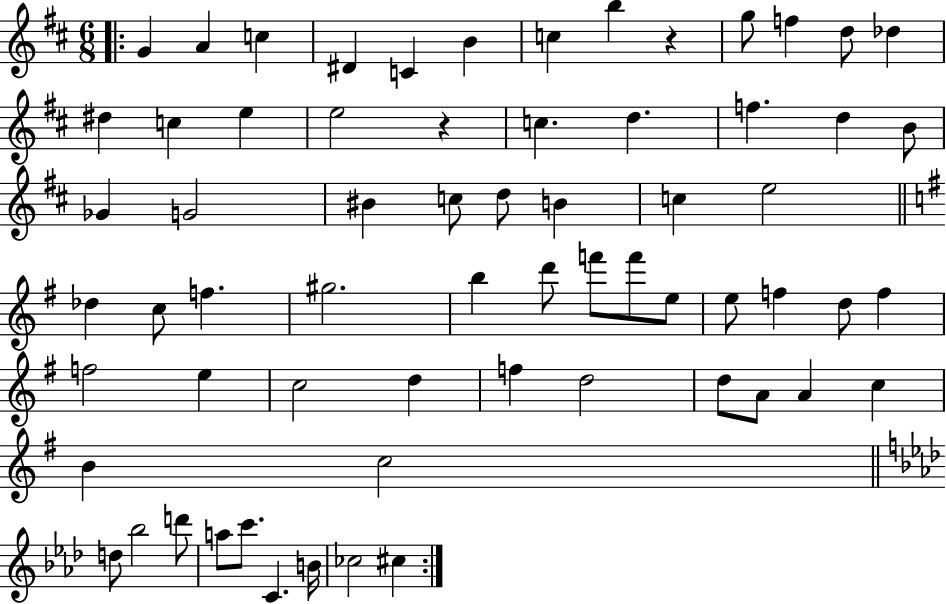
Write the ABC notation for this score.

X:1
T:
M:6/8
L:1/8
K:D
|: G2 A2 =c2 | ^D2 =C2 B2 | =c2 b2 z2 | g =f2 d _d2 |
^d2 =c2 e2 | e4 z2 | =c3 d3 | =f3 d2 B |
_G2 =G4 | ^B2 =c d =B2 | =c2 e4 ||
K:Em
_d2 c =f3 | ^g6 | b2 d' =f' =f' e | e =f2 d =f2 |
=f4 e2 | c4 d2 | =f2 d4 | d A A2 c2 |
B2 c4 ||
K:Ab
=d b4 =d' | =a c'3/2 C3 =B/2 | _c4 ^c2 :|